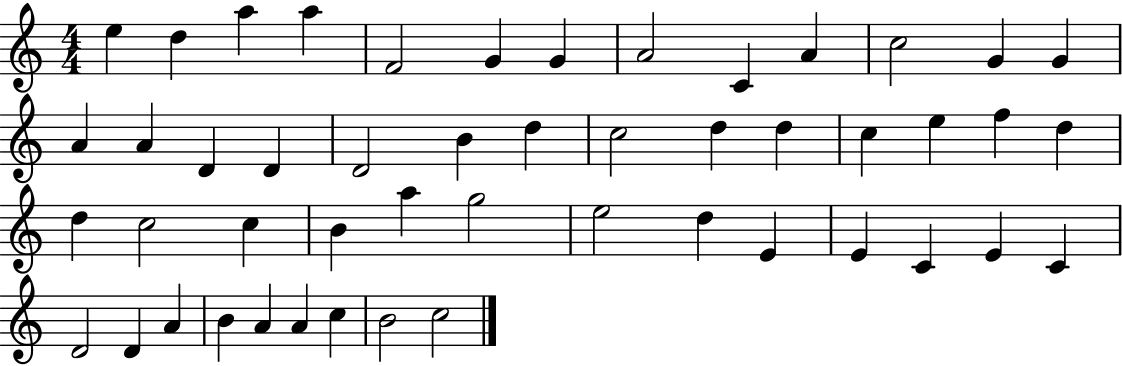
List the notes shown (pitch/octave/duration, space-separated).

E5/q D5/q A5/q A5/q F4/h G4/q G4/q A4/h C4/q A4/q C5/h G4/q G4/q A4/q A4/q D4/q D4/q D4/h B4/q D5/q C5/h D5/q D5/q C5/q E5/q F5/q D5/q D5/q C5/h C5/q B4/q A5/q G5/h E5/h D5/q E4/q E4/q C4/q E4/q C4/q D4/h D4/q A4/q B4/q A4/q A4/q C5/q B4/h C5/h